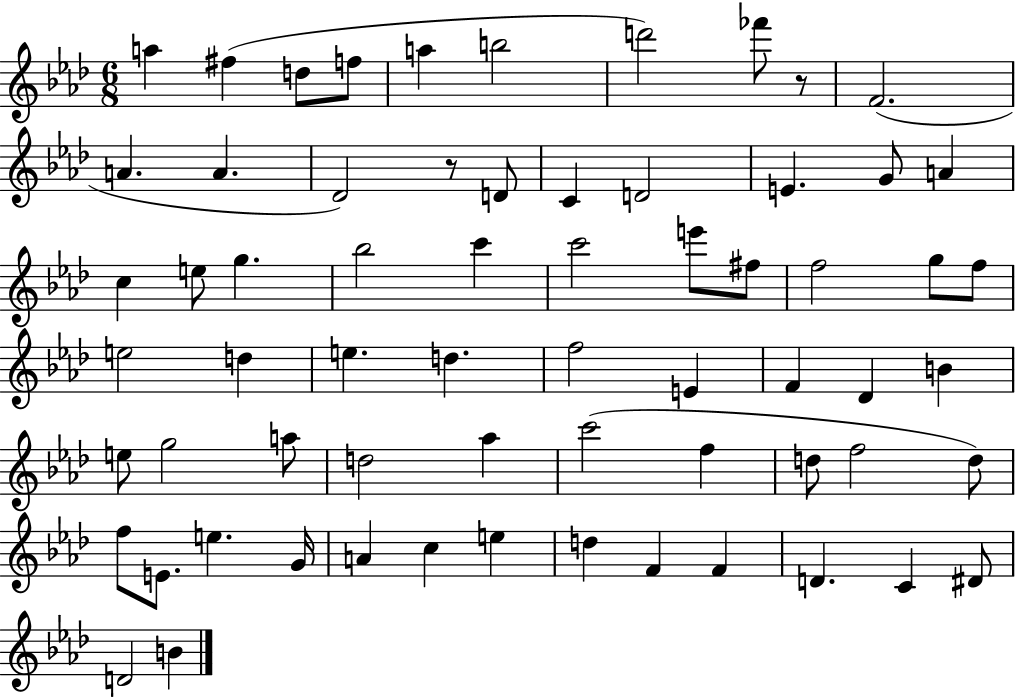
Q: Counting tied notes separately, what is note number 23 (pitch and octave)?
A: C6